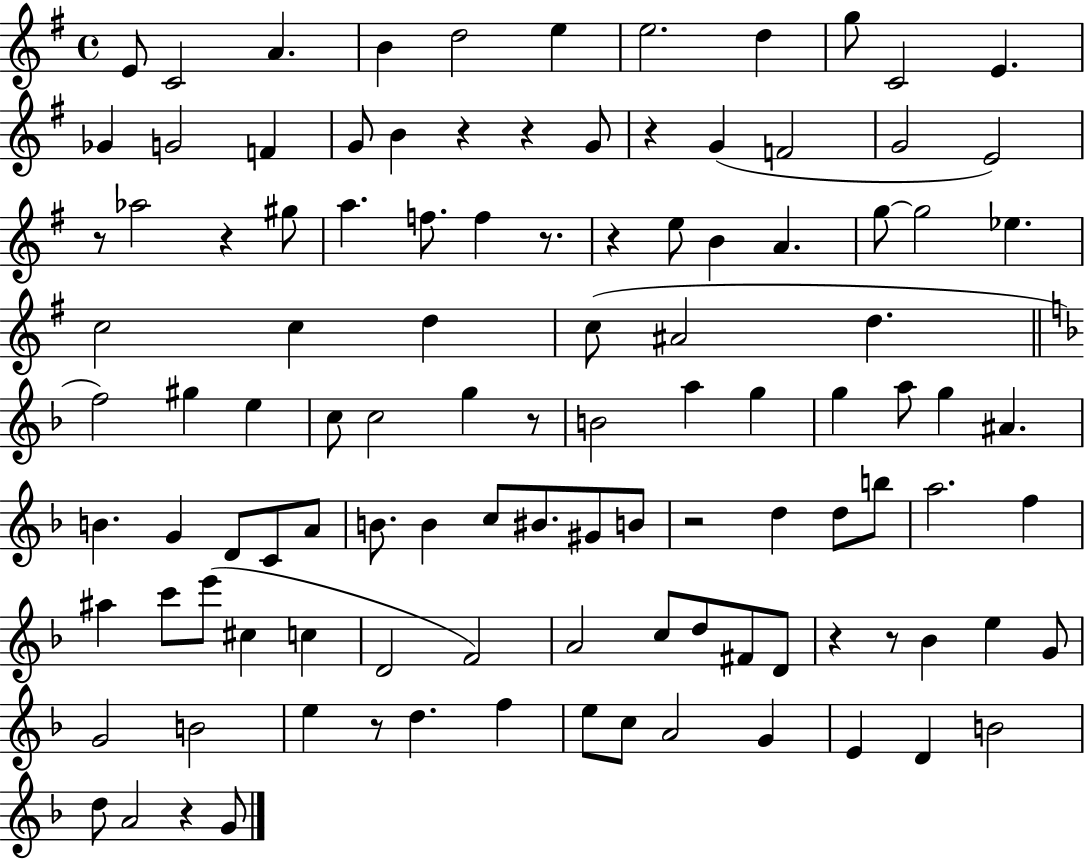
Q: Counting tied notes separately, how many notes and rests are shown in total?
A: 110